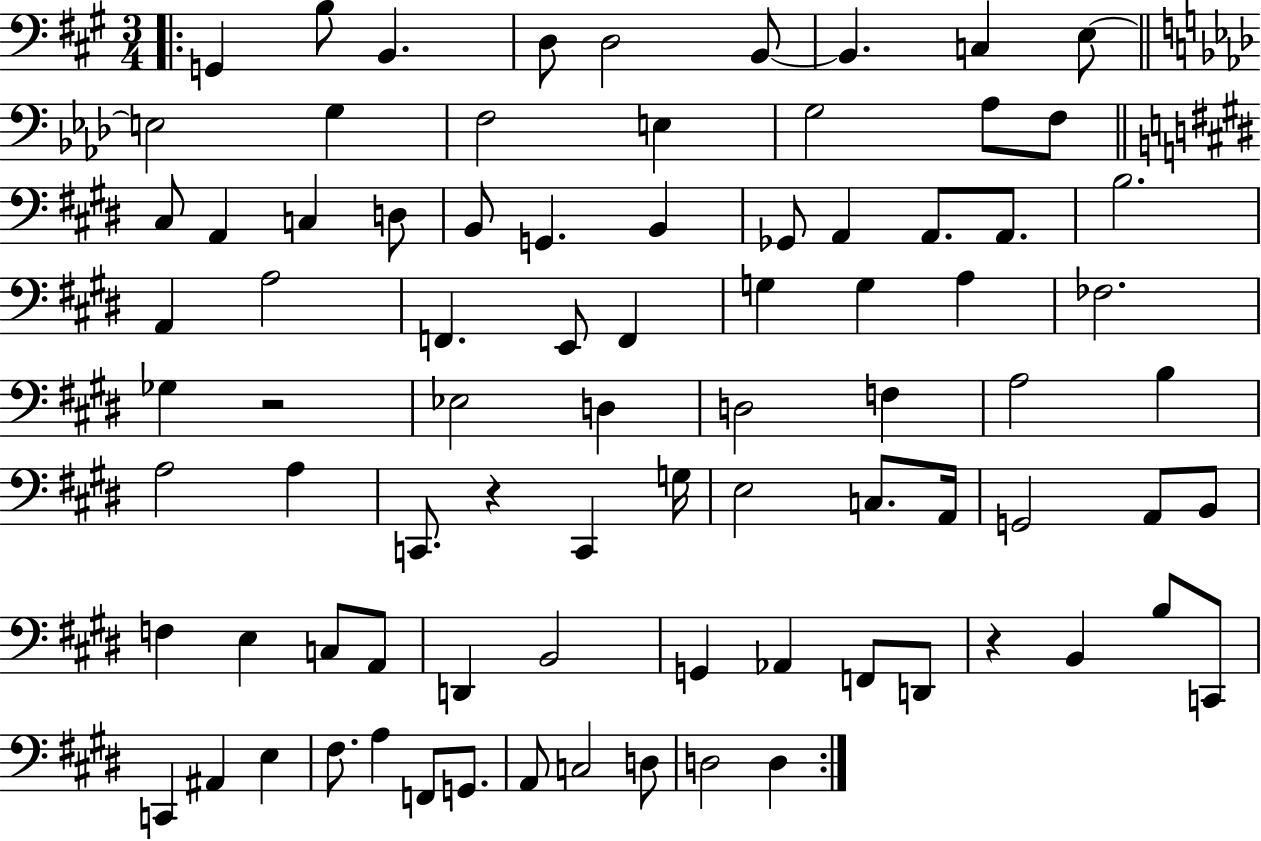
X:1
T:
M:3/4
L:1/8
K:A clef=bass
|: =G,,2 B, B,,3 | D, D,4 B,,- | B,,3 =C,2 E,- ||
K:Ab clef=bass
=E,4 G,2 | F,4 =E,2 | G,4 A, F, ||
K:E clef=bass
C, A,,2 =C,2 =D, | B,, =G,,3 B,,2 | _G,, A,,2 A,,3/2 A,,3/2 | B,6 |
A,,2 A,4 | =F,,3 E,, =F,,2 | =G,2 =G,2 A,2 | _F,6 |
_G,2 z4 | _E,4 =D,2 | =D,4 =F,2 | A,4 B,2 |
A,4 A,2 | =C,,3/2 z2 =C,,2 =G,/2 | E,4 =C,3/2 A,,/2 | =G,,4 A,, B,, |
=F,2 E,2 =C, A,, | =D,,2 B,,4 | =G,,2 _A,,2 =F,, =D,, | z2 B,,2 B, =C,, |
=C,,2 ^A,,2 E,2 | F,3/2 A,2 =F,, =G,,3/2 | A,, =C,4 =D, | =D,4 =D,2 :|